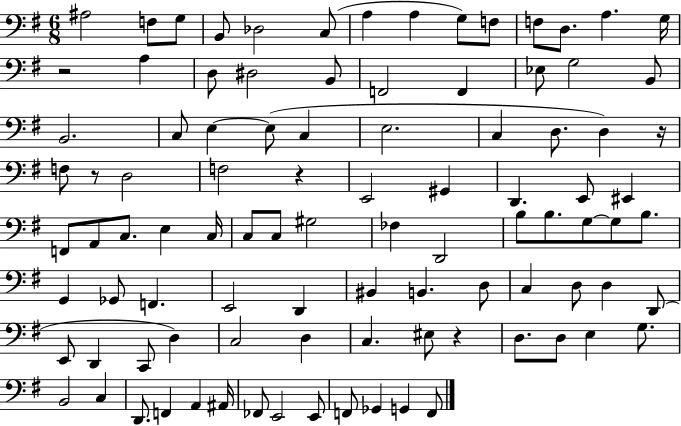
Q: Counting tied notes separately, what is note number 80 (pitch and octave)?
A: B2